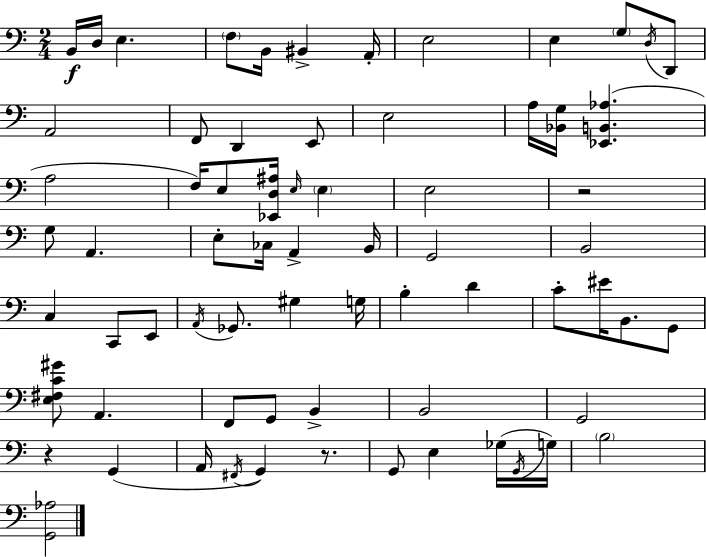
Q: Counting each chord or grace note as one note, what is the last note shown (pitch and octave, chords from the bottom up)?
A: [G2,Ab3]